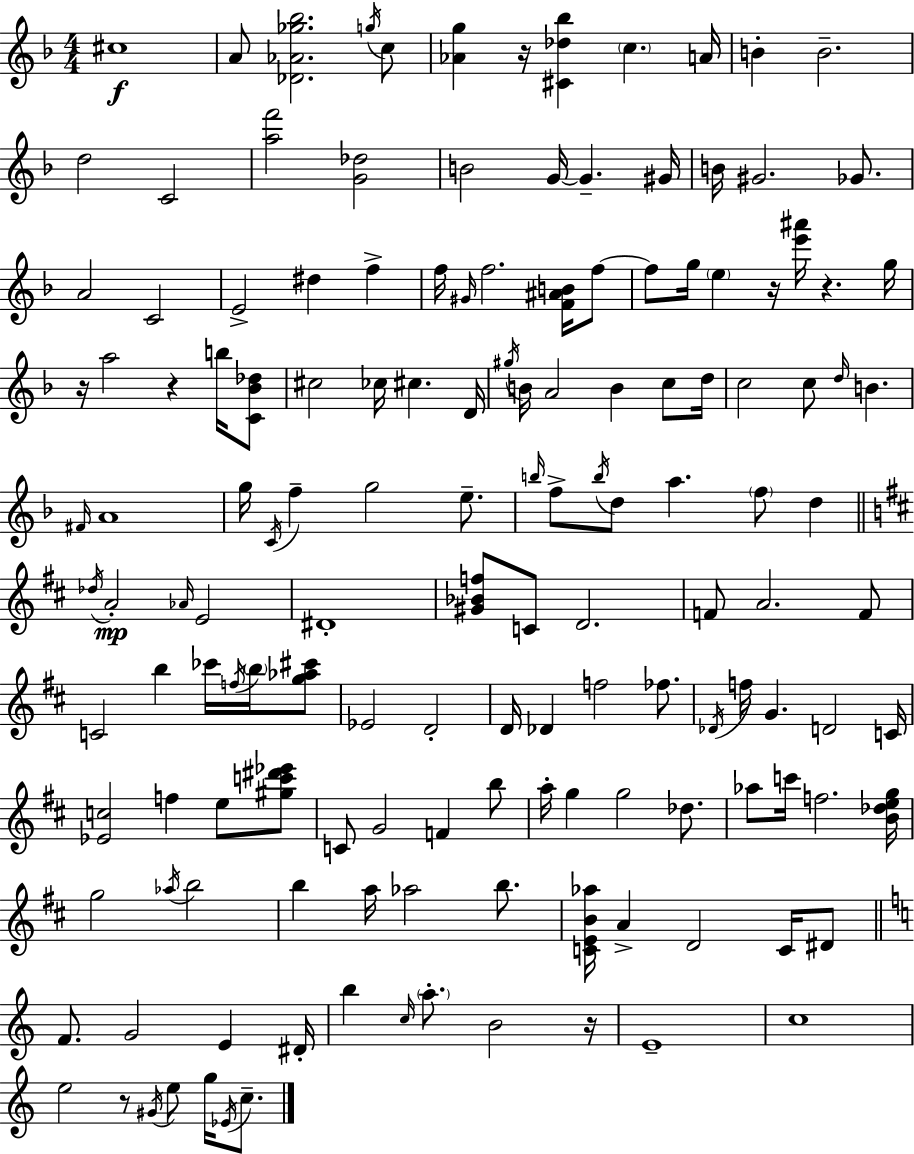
C#5/w A4/e [Db4,Ab4,Gb5,Bb5]/h. {G5/s} C5/e [Ab4,G5]/q R/s [C#4,Db5,Bb5]/q C5/q. A4/s B4/q B4/h. D5/h C4/h [A5,F6]/h [G4,Db5]/h B4/h G4/s G4/q. G#4/s B4/s G#4/h. Gb4/e. A4/h C4/h E4/h D#5/q F5/q F5/s {G#4/s} F5/h. [F4,A#4,B4]/s F5/e F5/e G5/s E5/q R/s [E6,A#6]/s R/q. G5/s R/s A5/h R/q B5/s [C4,Bb4,Db5]/e C#5/h Cb5/s C#5/q. D4/s {G#5/s} B4/s A4/h B4/q C5/e D5/s C5/h C5/e {D5/s} B4/q. {F#4/s} A4/w G5/s {C4/s} F5/q G5/h E5/e. {B5/s} F5/e {B5/s} D5/e A5/q. F5/e D5/q {Db5/s} A4/h {Ab4/s} E4/h D#4/w [G#4,Bb4,F5]/e C4/e D4/h. F4/e A4/h. F4/e C4/h B5/q Cb6/s {F5/s} B5/s [G5,Ab5,C#6]/e Eb4/h D4/h D4/s Db4/q F5/h Fb5/e. {Db4/s} F5/s G4/q. D4/h C4/s [Eb4,C5]/h F5/q E5/e [G#5,C6,D#6,Eb6]/e C4/e G4/h F4/q B5/e A5/s G5/q G5/h Db5/e. Ab5/e C6/s F5/h. [B4,Db5,E5,G5]/s G5/h {Ab5/s} B5/h B5/q A5/s Ab5/h B5/e. [C4,E4,B4,Ab5]/s A4/q D4/h C4/s D#4/e F4/e. G4/h E4/q D#4/s B5/q {C5/s} A5/e. B4/h R/s E4/w C5/w E5/h R/e {G#4/s} E5/e G5/s {Eb4/s} C5/e.